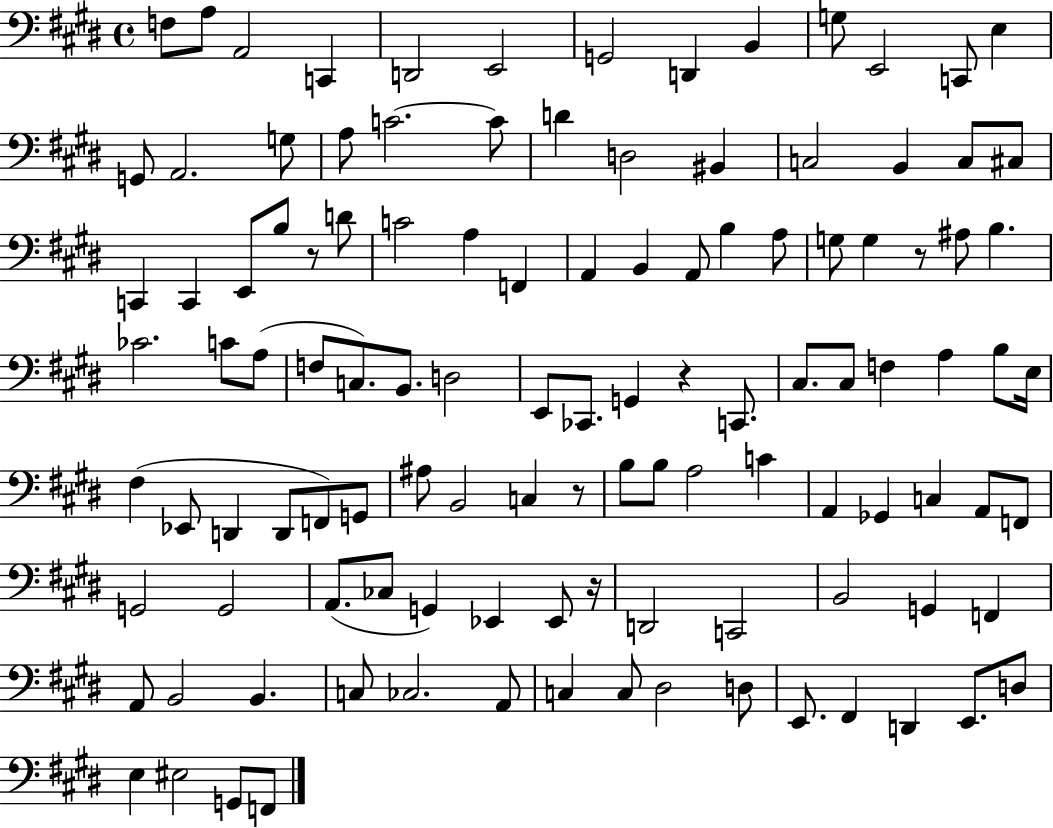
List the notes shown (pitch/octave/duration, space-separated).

F3/e A3/e A2/h C2/q D2/h E2/h G2/h D2/q B2/q G3/e E2/h C2/e E3/q G2/e A2/h. G3/e A3/e C4/h. C4/e D4/q D3/h B#2/q C3/h B2/q C3/e C#3/e C2/q C2/q E2/e B3/e R/e D4/e C4/h A3/q F2/q A2/q B2/q A2/e B3/q A3/e G3/e G3/q R/e A#3/e B3/q. Cb4/h. C4/e A3/e F3/e C3/e. B2/e. D3/h E2/e Cb2/e. G2/q R/q C2/e. C#3/e. C#3/e F3/q A3/q B3/e E3/s F#3/q Eb2/e D2/q D2/e F2/e G2/e A#3/e B2/h C3/q R/e B3/e B3/e A3/h C4/q A2/q Gb2/q C3/q A2/e F2/e G2/h G2/h A2/e. Cb3/e G2/q Eb2/q Eb2/e R/s D2/h C2/h B2/h G2/q F2/q A2/e B2/h B2/q. C3/e Cb3/h. A2/e C3/q C3/e D#3/h D3/e E2/e. F#2/q D2/q E2/e. D3/e E3/q E#3/h G2/e F2/e